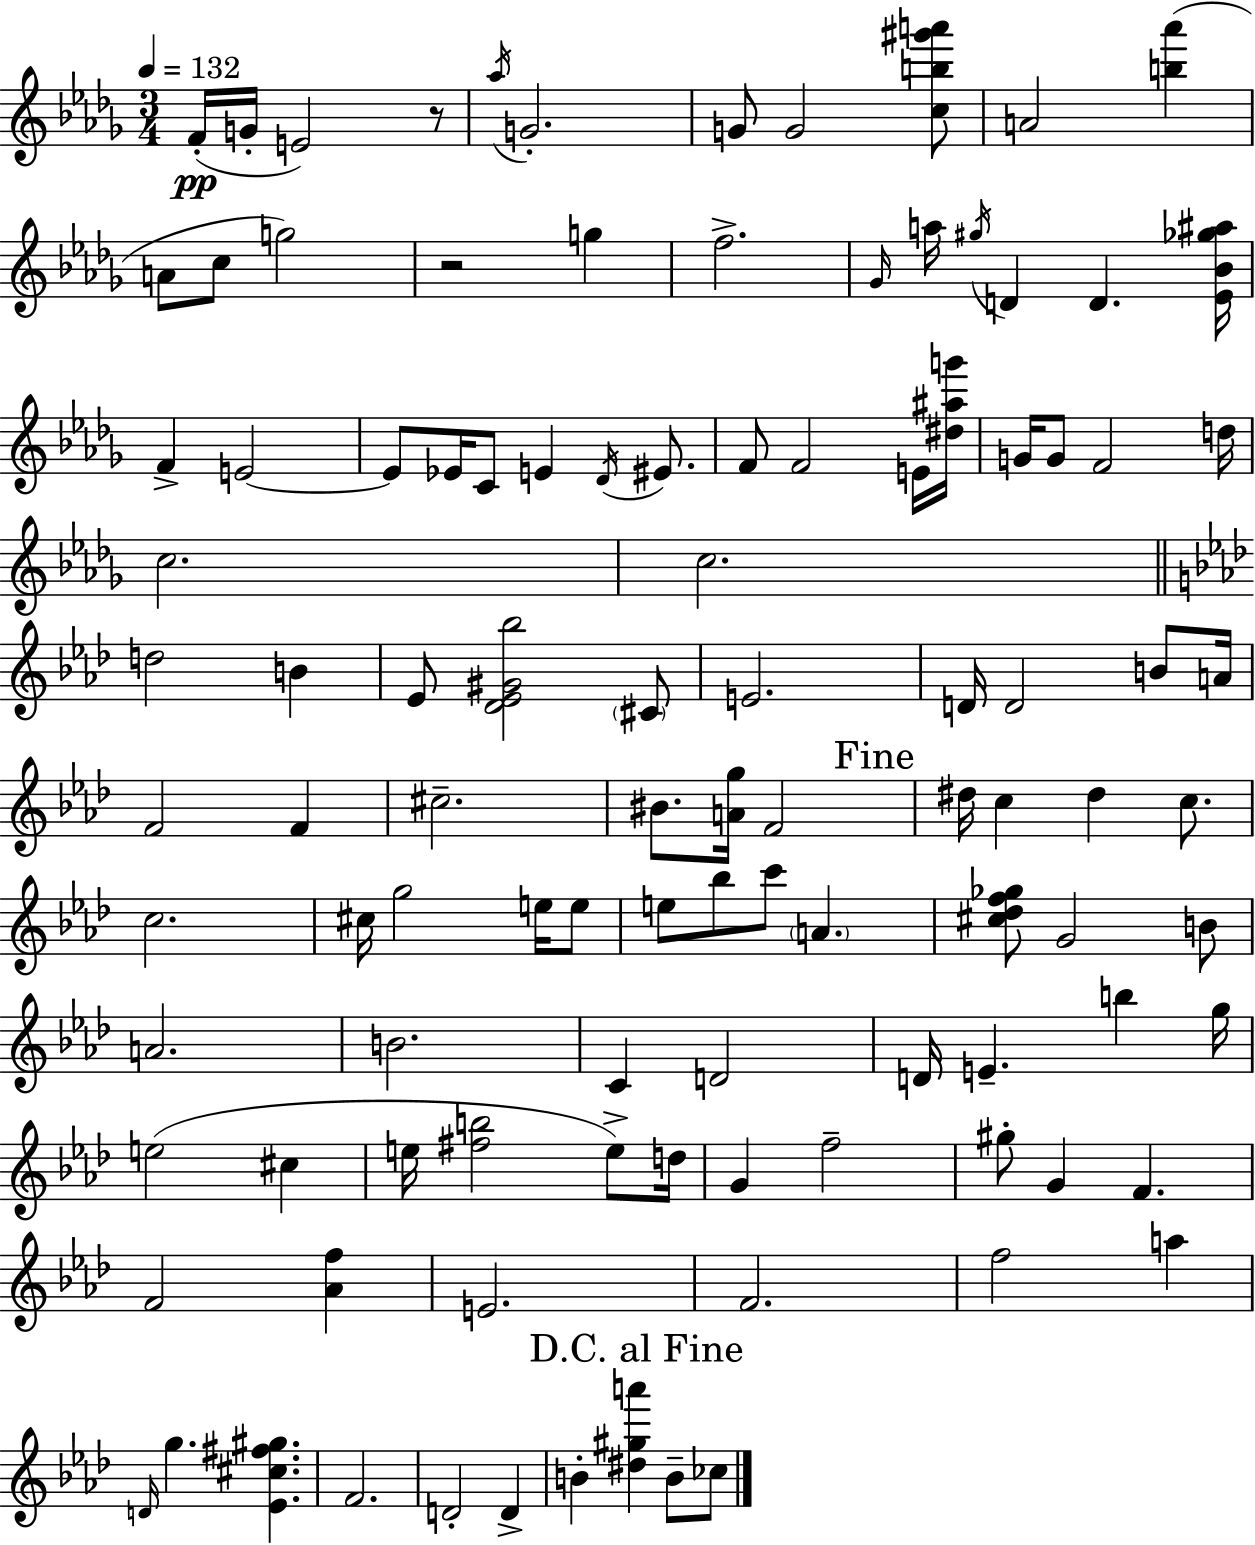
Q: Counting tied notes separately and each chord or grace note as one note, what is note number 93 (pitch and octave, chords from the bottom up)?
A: E4